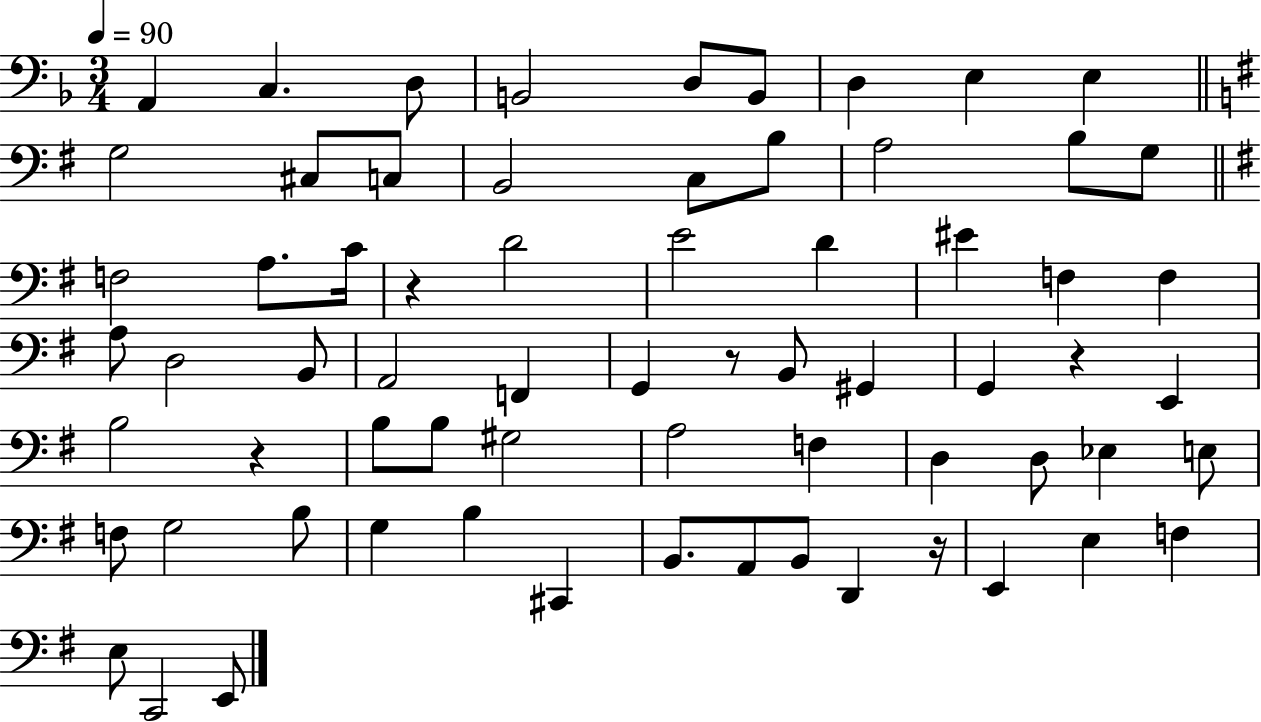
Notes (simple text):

A2/q C3/q. D3/e B2/h D3/e B2/e D3/q E3/q E3/q G3/h C#3/e C3/e B2/h C3/e B3/e A3/h B3/e G3/e F3/h A3/e. C4/s R/q D4/h E4/h D4/q E#4/q F3/q F3/q A3/e D3/h B2/e A2/h F2/q G2/q R/e B2/e G#2/q G2/q R/q E2/q B3/h R/q B3/e B3/e G#3/h A3/h F3/q D3/q D3/e Eb3/q E3/e F3/e G3/h B3/e G3/q B3/q C#2/q B2/e. A2/e B2/e D2/q R/s E2/q E3/q F3/q E3/e C2/h E2/e